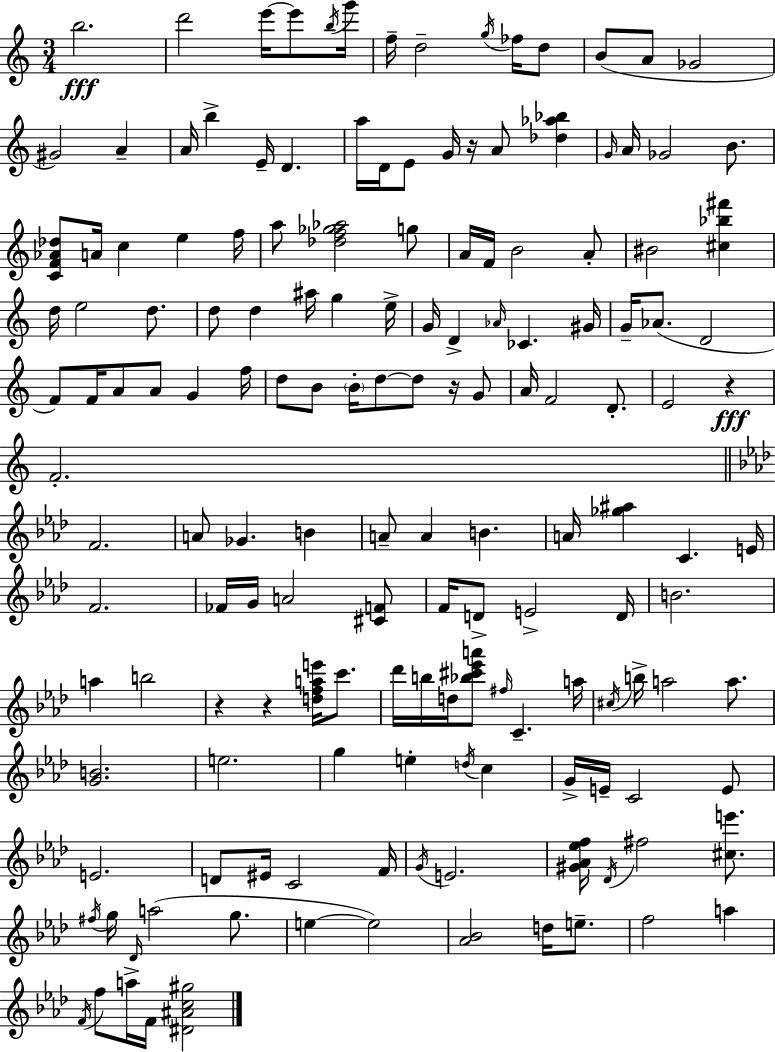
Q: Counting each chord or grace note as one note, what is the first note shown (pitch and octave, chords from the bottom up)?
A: B5